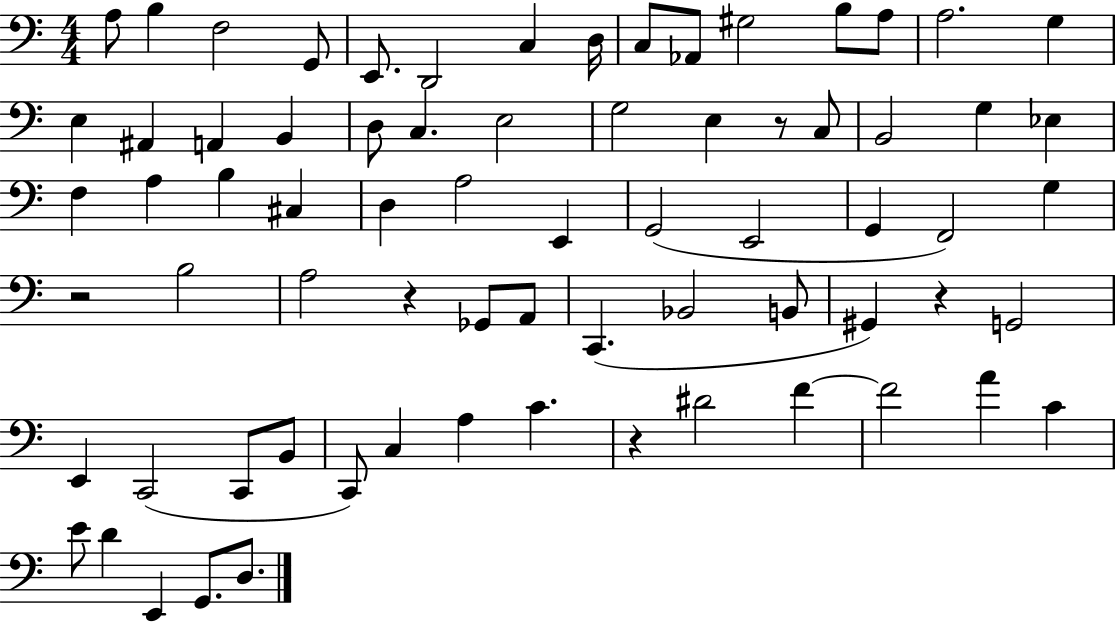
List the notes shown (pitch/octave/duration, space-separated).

A3/e B3/q F3/h G2/e E2/e. D2/h C3/q D3/s C3/e Ab2/e G#3/h B3/e A3/e A3/h. G3/q E3/q A#2/q A2/q B2/q D3/e C3/q. E3/h G3/h E3/q R/e C3/e B2/h G3/q Eb3/q F3/q A3/q B3/q C#3/q D3/q A3/h E2/q G2/h E2/h G2/q F2/h G3/q R/h B3/h A3/h R/q Gb2/e A2/e C2/q. Bb2/h B2/e G#2/q R/q G2/h E2/q C2/h C2/e B2/e C2/e C3/q A3/q C4/q. R/q D#4/h F4/q F4/h A4/q C4/q E4/e D4/q E2/q G2/e. D3/e.